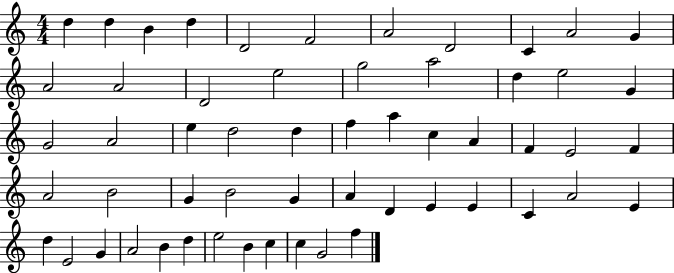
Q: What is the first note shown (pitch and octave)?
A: D5